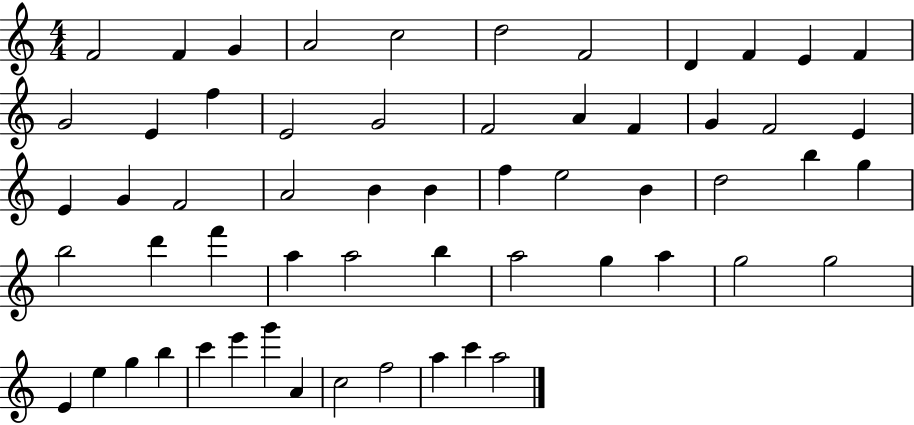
F4/h F4/q G4/q A4/h C5/h D5/h F4/h D4/q F4/q E4/q F4/q G4/h E4/q F5/q E4/h G4/h F4/h A4/q F4/q G4/q F4/h E4/q E4/q G4/q F4/h A4/h B4/q B4/q F5/q E5/h B4/q D5/h B5/q G5/q B5/h D6/q F6/q A5/q A5/h B5/q A5/h G5/q A5/q G5/h G5/h E4/q E5/q G5/q B5/q C6/q E6/q G6/q A4/q C5/h F5/h A5/q C6/q A5/h